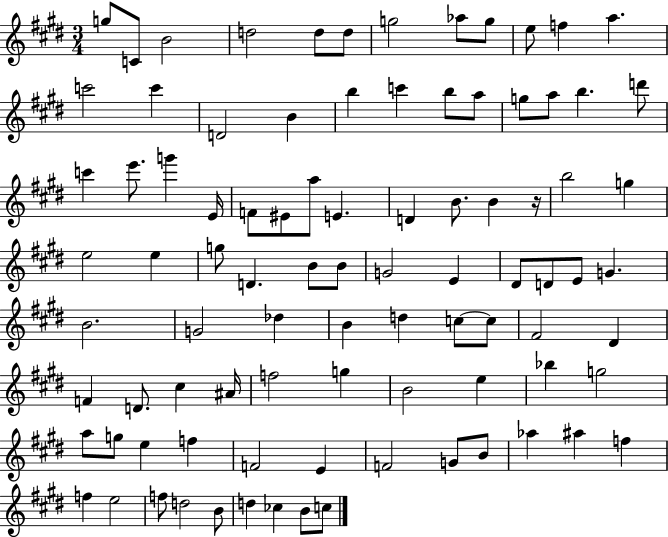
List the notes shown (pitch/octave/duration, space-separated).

G5/e C4/e B4/h D5/h D5/e D5/e G5/h Ab5/e G5/e E5/e F5/q A5/q. C6/h C6/q D4/h B4/q B5/q C6/q B5/e A5/e G5/e A5/e B5/q. D6/e C6/q E6/e. G6/q E4/s F4/e E#4/e A5/e E4/q. D4/q B4/e. B4/q R/s B5/h G5/q E5/h E5/q G5/e D4/q. B4/e B4/e G4/h E4/q D#4/e D4/e E4/e G4/q. B4/h. G4/h Db5/q B4/q D5/q C5/e C5/e F#4/h D#4/q F4/q D4/e. C#5/q A#4/s F5/h G5/q B4/h E5/q Bb5/q G5/h A5/e G5/e E5/q F5/q F4/h E4/q F4/h G4/e B4/e Ab5/q A#5/q F5/q F5/q E5/h F5/e D5/h B4/e D5/q Cb5/q B4/e C5/e